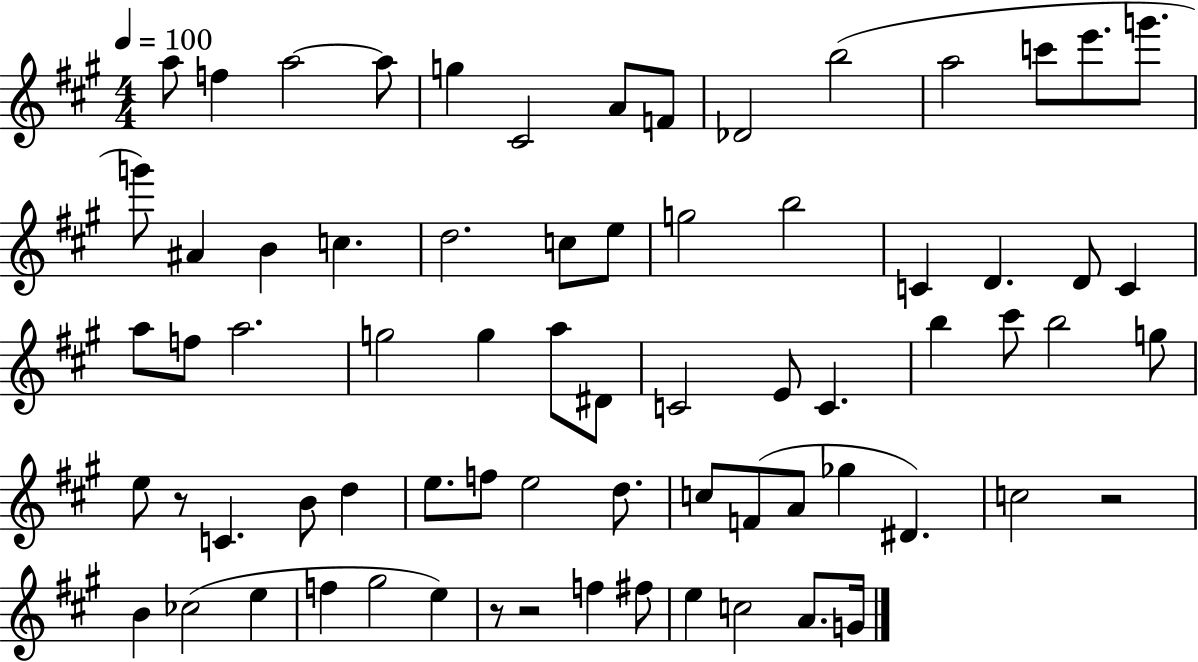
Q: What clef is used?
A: treble